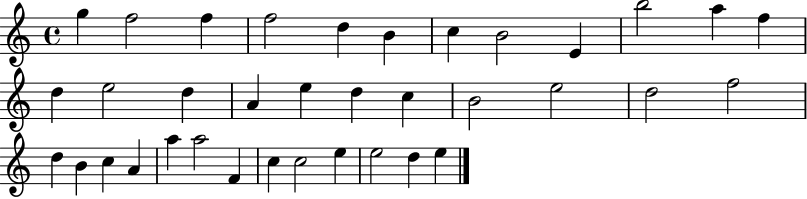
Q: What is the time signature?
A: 4/4